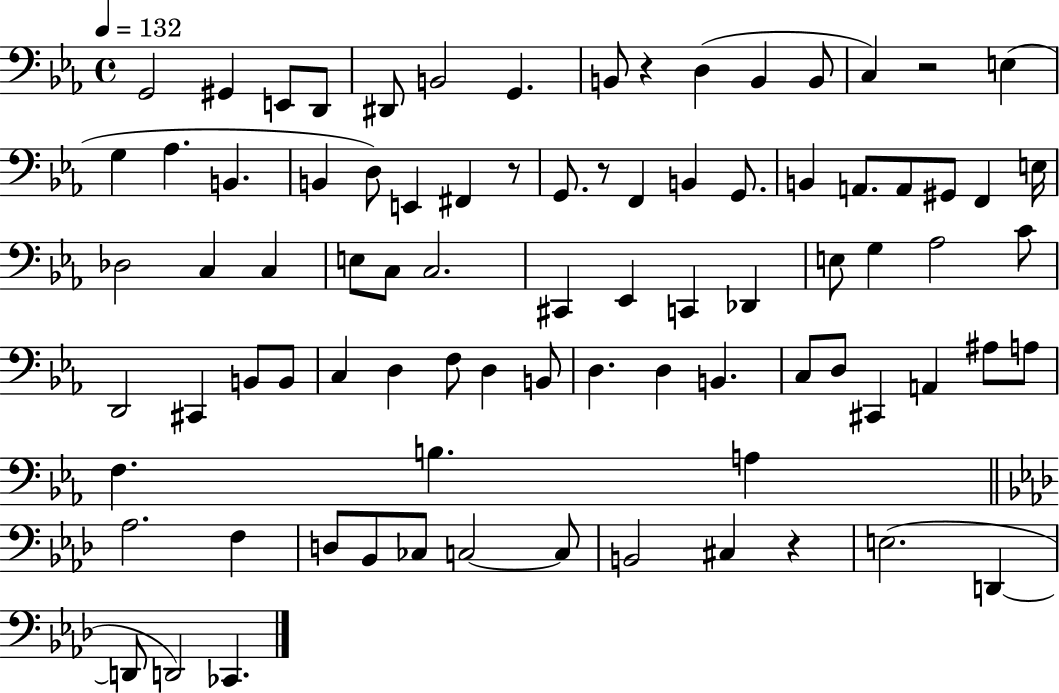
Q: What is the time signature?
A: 4/4